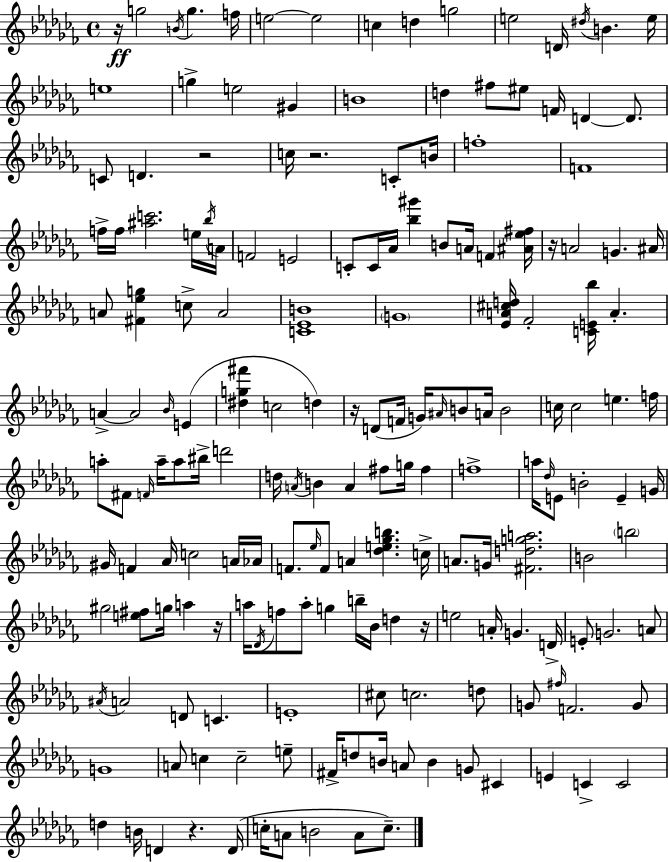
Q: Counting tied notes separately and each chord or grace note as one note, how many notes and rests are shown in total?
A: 180